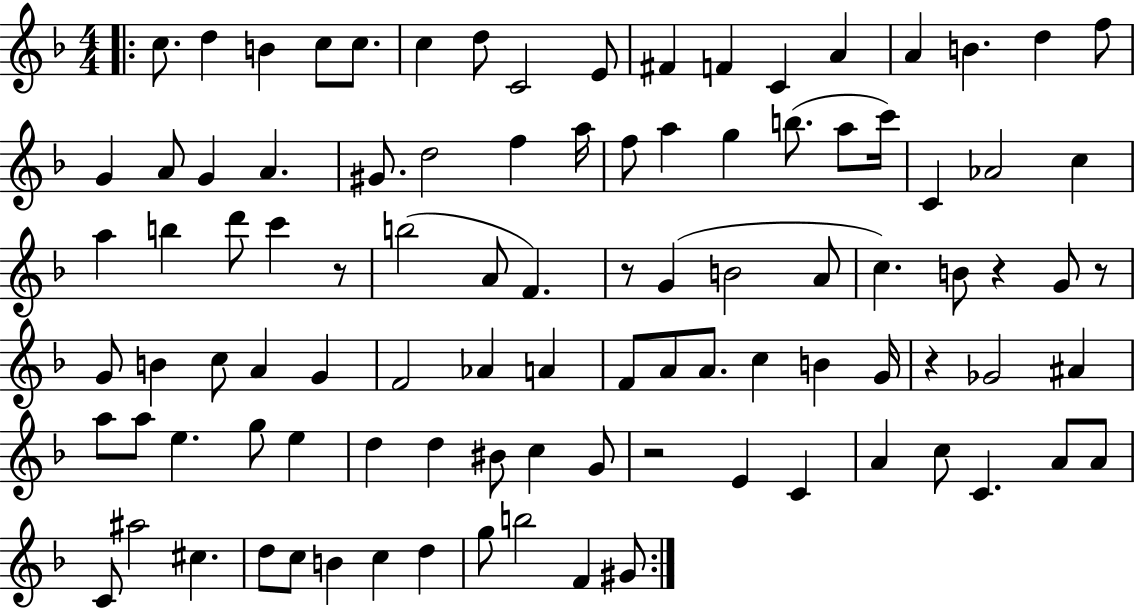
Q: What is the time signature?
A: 4/4